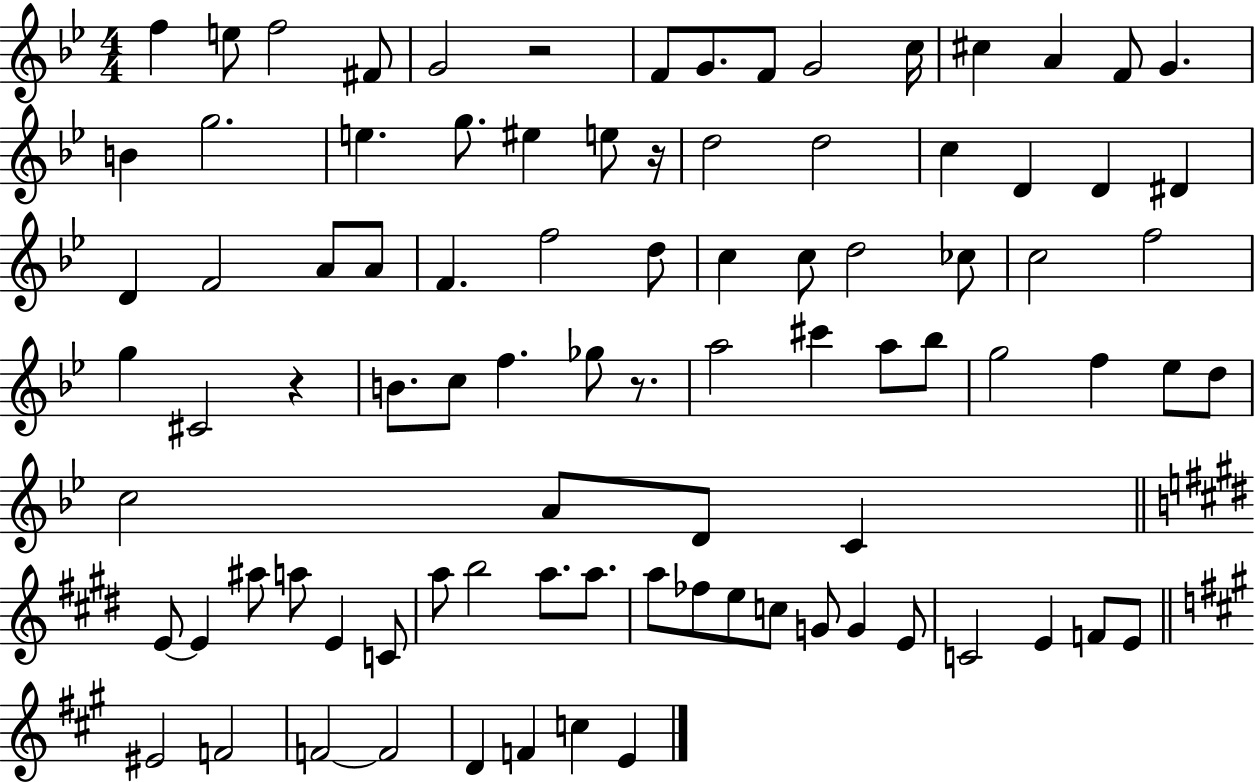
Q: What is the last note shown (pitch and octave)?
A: E4